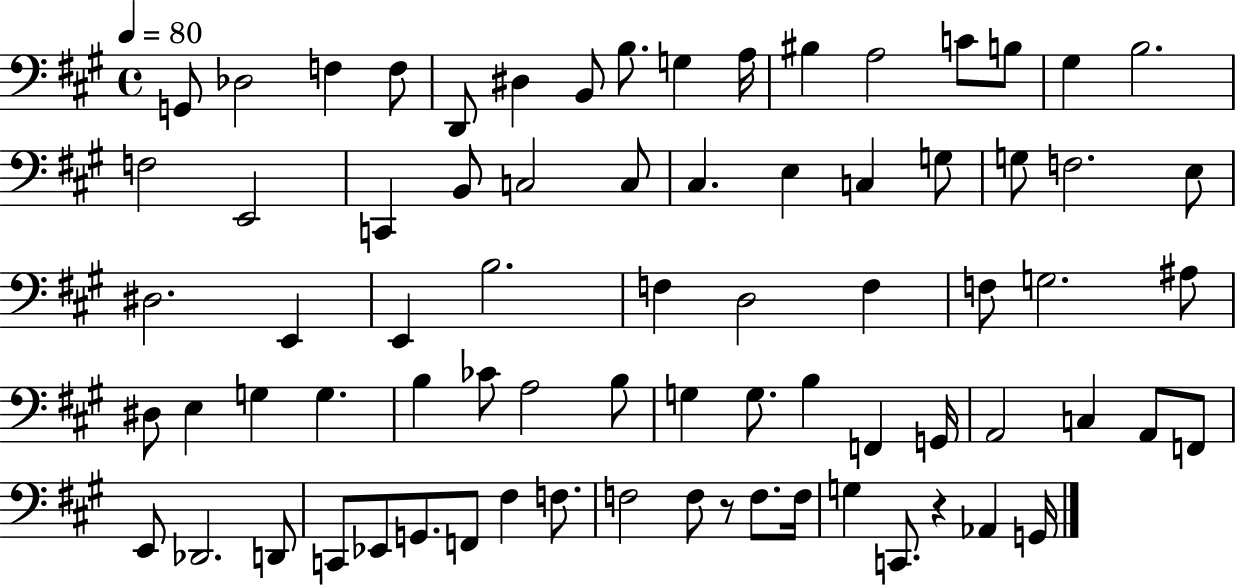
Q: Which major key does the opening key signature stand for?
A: A major